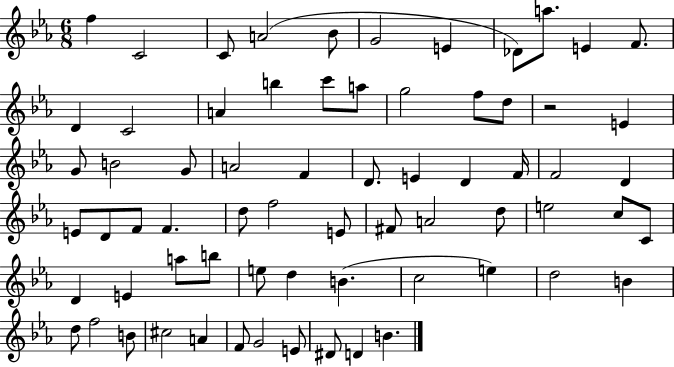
F5/q C4/h C4/e A4/h Bb4/e G4/h E4/q Db4/e A5/e. E4/q F4/e. D4/q C4/h A4/q B5/q C6/e A5/e G5/h F5/e D5/e R/h E4/q G4/e B4/h G4/e A4/h F4/q D4/e. E4/q D4/q F4/s F4/h D4/q E4/e D4/e F4/e F4/q. D5/e F5/h E4/e F#4/e A4/h D5/e E5/h C5/e C4/e D4/q E4/q A5/e B5/e E5/e D5/q B4/q. C5/h E5/q D5/h B4/q D5/e F5/h B4/e C#5/h A4/q F4/e G4/h E4/e D#4/e D4/q B4/q.